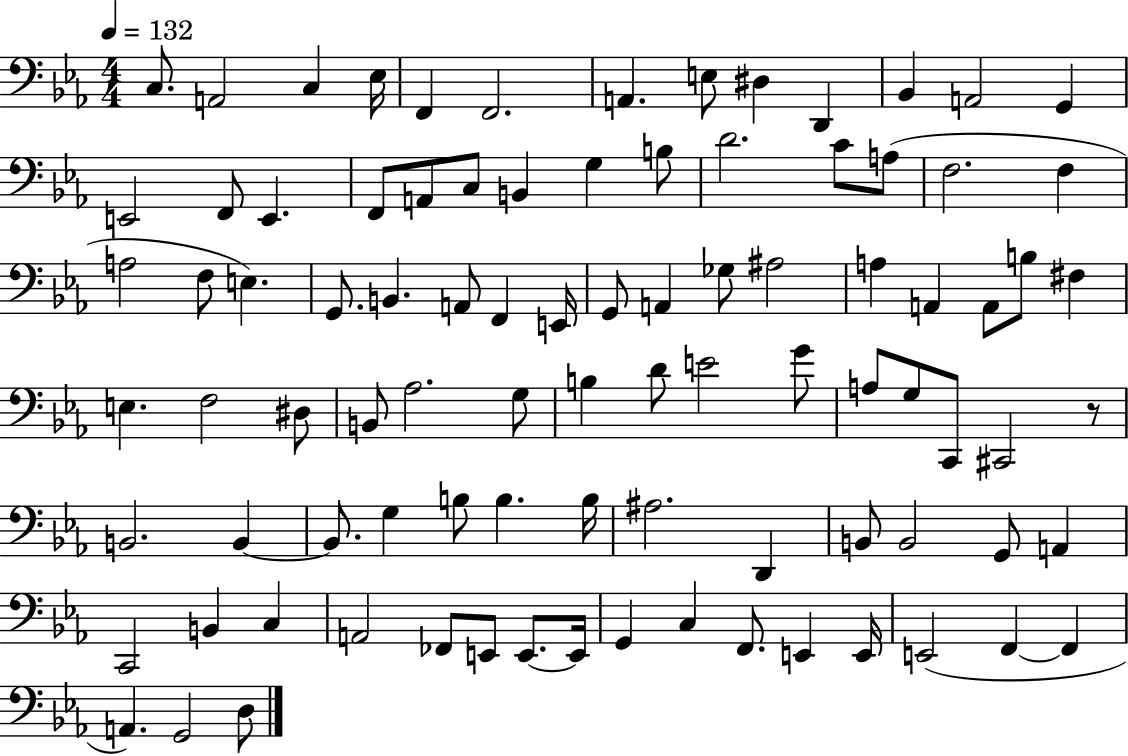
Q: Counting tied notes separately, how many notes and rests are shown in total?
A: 91